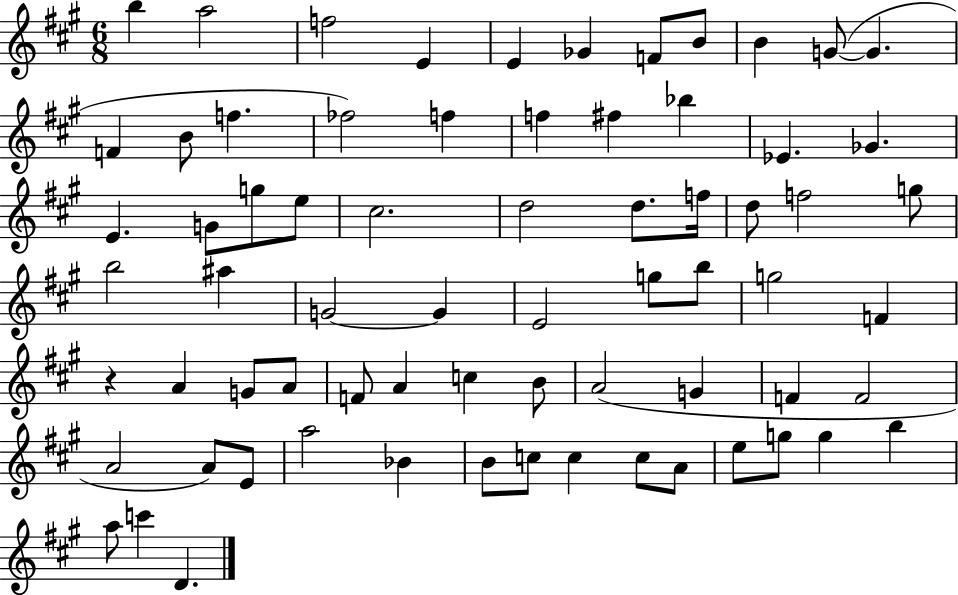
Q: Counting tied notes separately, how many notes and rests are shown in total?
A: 70